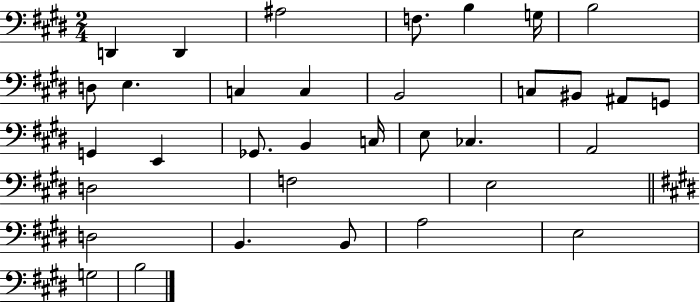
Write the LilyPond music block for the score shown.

{
  \clef bass
  \numericTimeSignature
  \time 2/4
  \key e \major
  d,4 d,4 | ais2 | f8. b4 g16 | b2 | \break d8 e4. | c4 c4 | b,2 | c8 bis,8 ais,8 g,8 | \break g,4 e,4 | ges,8. b,4 c16 | e8 ces4. | a,2 | \break d2 | f2 | e2 | \bar "||" \break \key e \major d2 | b,4. b,8 | a2 | e2 | \break g2 | b2 | \bar "|."
}